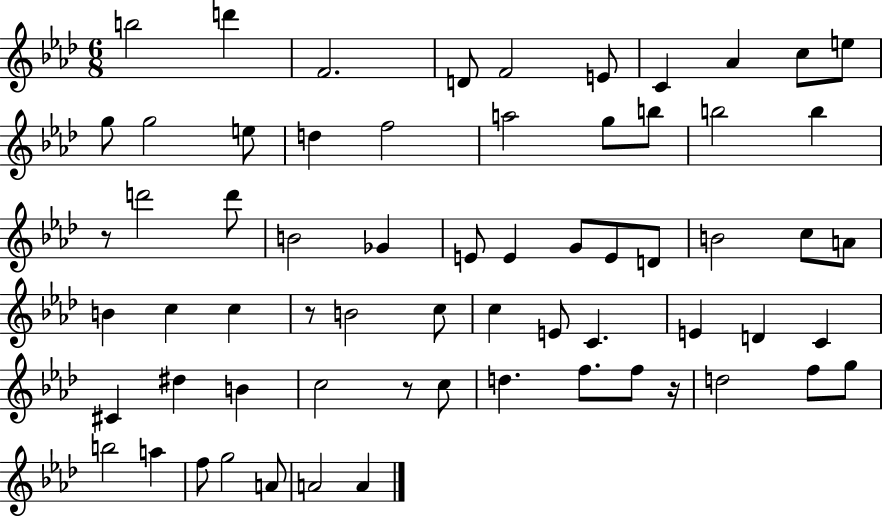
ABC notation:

X:1
T:
M:6/8
L:1/8
K:Ab
=b4 =d'2 | F6 | =D F4 =E | C2 A2 c =e |
g g4 =e | =d2 f4 | =a4 g =b | =b4 =b2 |
z =d'4 =d' | =B4 _G2 | =E =E2 G =E =D | =B4 c =A |
=B2 c2 c2 | z =B4 c | c2 =E C3 | =E2 =D2 C2 |
^C2 ^d2 =B2 | c4 z c | =d3 f3/2 f z/2 | =d4 f g |
=b4 =a2 | f g4 =A | =A4 =A2 |]